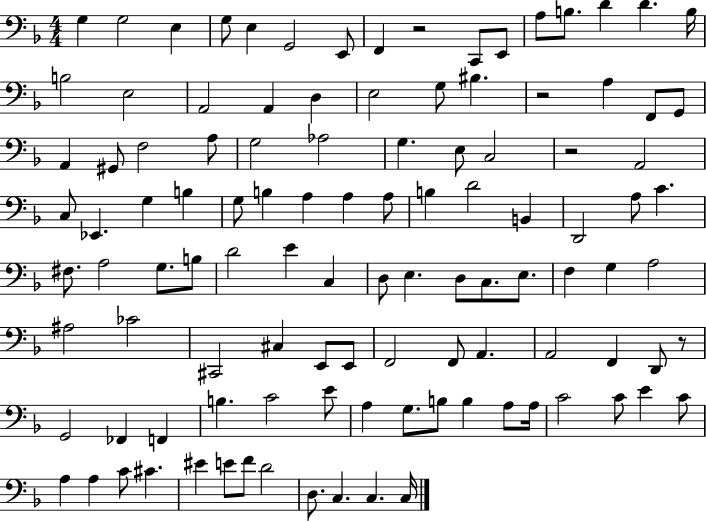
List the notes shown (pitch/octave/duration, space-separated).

G3/q G3/h E3/q G3/e E3/q G2/h E2/e F2/q R/h C2/e E2/e A3/e B3/e. D4/q D4/q. B3/s B3/h E3/h A2/h A2/q D3/q E3/h G3/e B#3/q. R/h A3/q F2/e G2/e A2/q G#2/e F3/h A3/e G3/h Ab3/h G3/q. E3/e C3/h R/h A2/h C3/e Eb2/q. G3/q B3/q G3/e B3/q A3/q A3/q A3/e B3/q D4/h B2/q D2/h A3/e C4/q. F#3/e. A3/h G3/e. B3/e D4/h E4/q C3/q D3/e E3/q. D3/e C3/e. E3/e. F3/q G3/q A3/h A#3/h Cb4/h C#2/h C#3/q E2/e E2/e F2/h F2/e A2/q. A2/h F2/q D2/e R/e G2/h Fb2/q F2/q B3/q. C4/h E4/e A3/q G3/e. B3/e B3/q A3/e A3/s C4/h C4/e E4/q C4/e A3/q A3/q C4/e C#4/q. E#4/q E4/e F4/e D4/h D3/e. C3/q. C3/q. C3/s